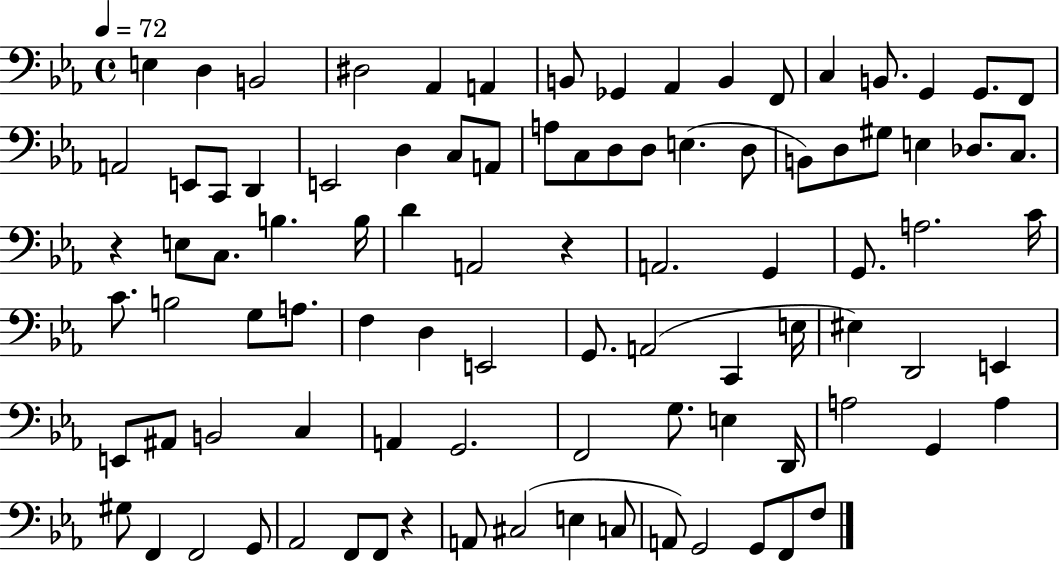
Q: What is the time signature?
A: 4/4